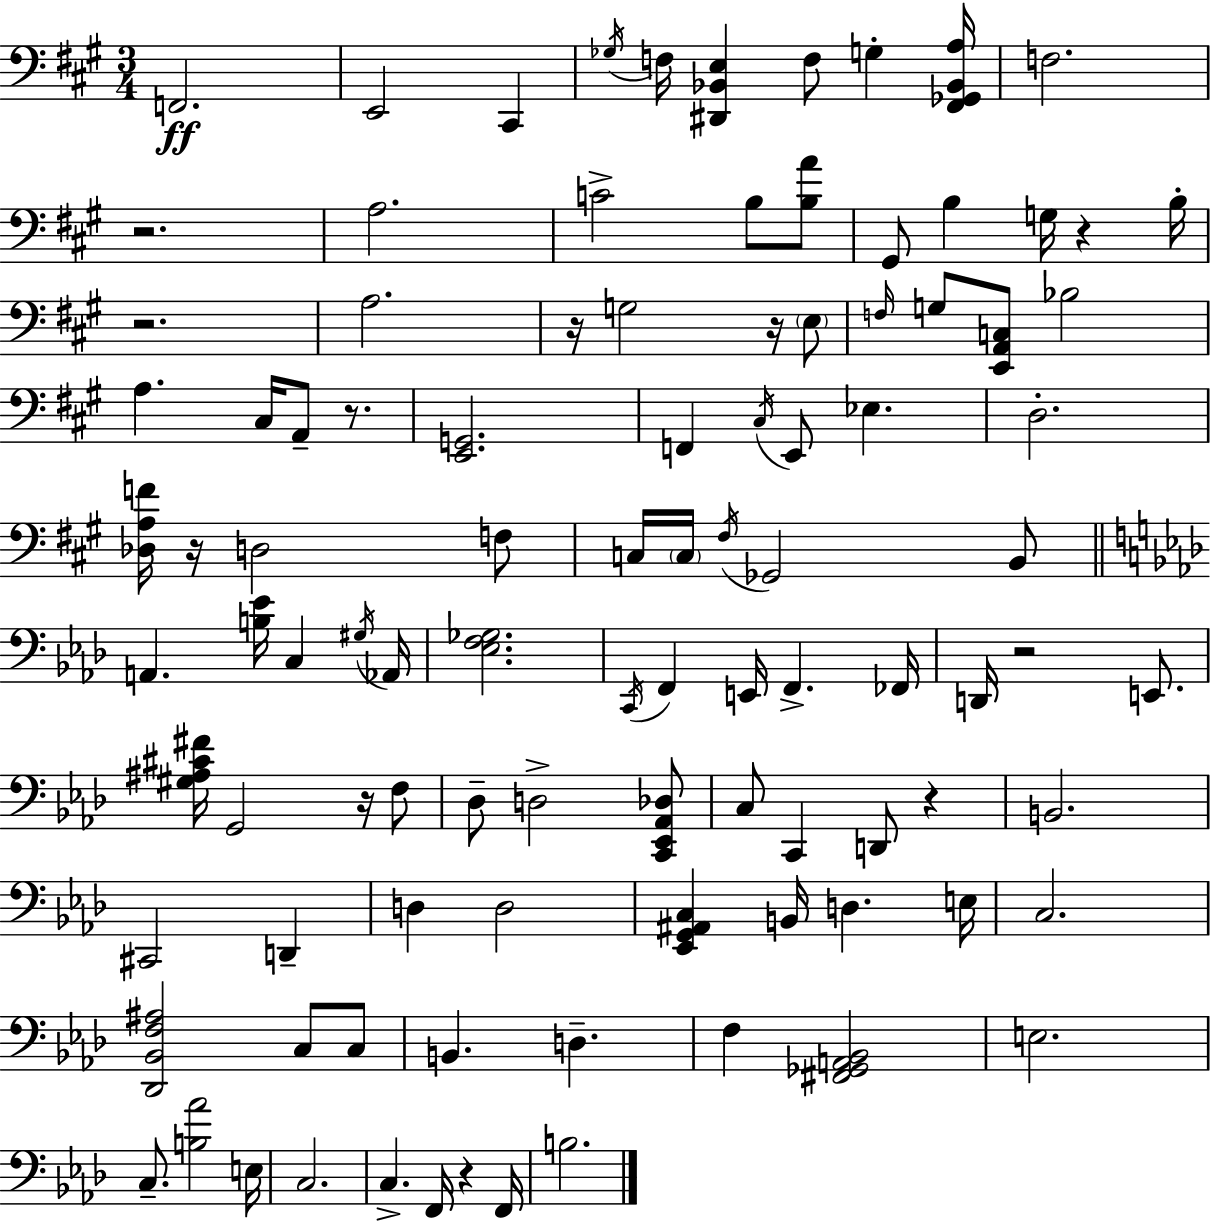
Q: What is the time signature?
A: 3/4